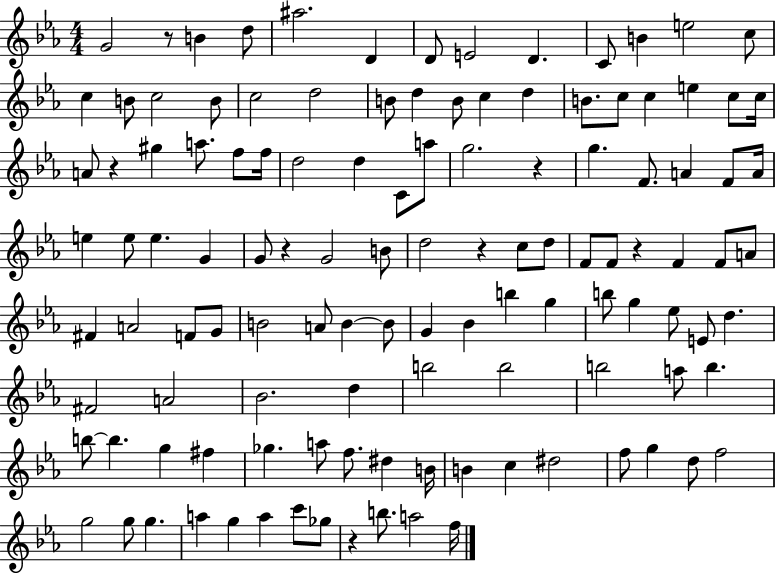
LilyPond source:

{
  \clef treble
  \numericTimeSignature
  \time 4/4
  \key ees \major
  g'2 r8 b'4 d''8 | ais''2. d'4 | d'8 e'2 d'4. | c'8 b'4 e''2 c''8 | \break c''4 b'8 c''2 b'8 | c''2 d''2 | b'8 d''4 b'8 c''4 d''4 | b'8. c''8 c''4 e''4 c''8 c''16 | \break a'8 r4 gis''4 a''8. f''8 f''16 | d''2 d''4 c'8 a''8 | g''2. r4 | g''4. f'8. a'4 f'8 a'16 | \break e''4 e''8 e''4. g'4 | g'8 r4 g'2 b'8 | d''2 r4 c''8 d''8 | f'8 f'8 r4 f'4 f'8 a'8 | \break fis'4 a'2 f'8 g'8 | b'2 a'8 b'4~ b'8 | g'4 bes'4 b''4 g''4 | b''8 g''4 ees''8 e'8 d''4. | \break fis'2 a'2 | bes'2. d''4 | b''2 b''2 | b''2 a''8 b''4. | \break b''8~ b''4. g''4 fis''4 | ges''4. a''8 f''8. dis''4 b'16 | b'4 c''4 dis''2 | f''8 g''4 d''8 f''2 | \break g''2 g''8 g''4. | a''4 g''4 a''4 c'''8 ges''8 | r4 b''8. a''2 f''16 | \bar "|."
}